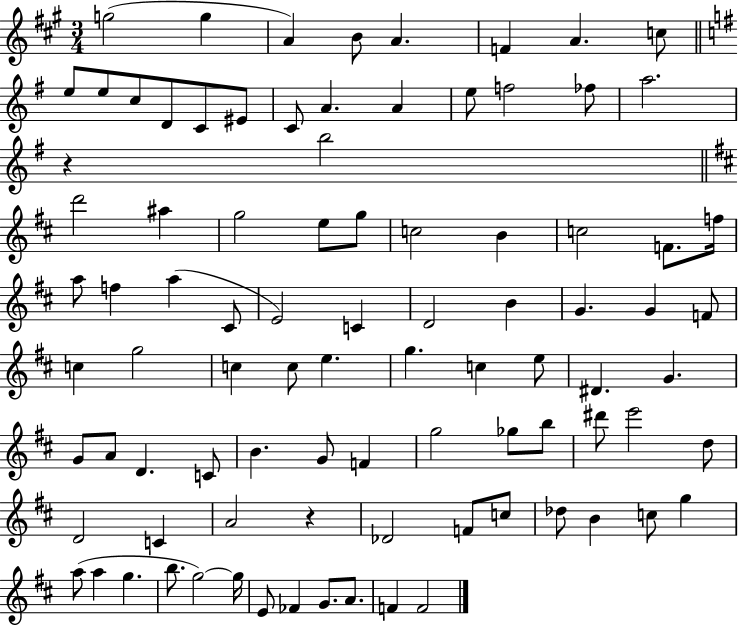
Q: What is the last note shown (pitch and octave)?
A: F4